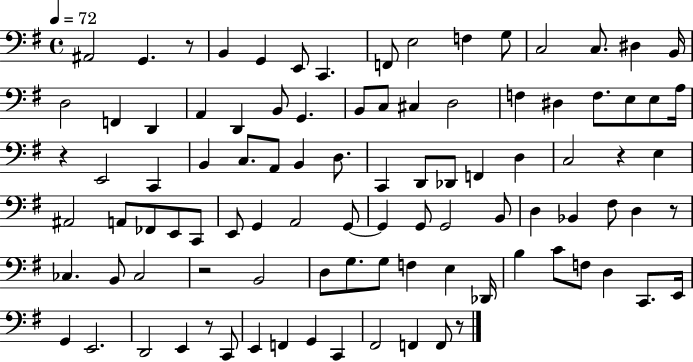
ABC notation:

X:1
T:
M:C
L:1/8
Q:1/4=72
K:G clef=bass
^A,,4 G,,3 z | B,,2 G,,2 E,, C,,3 | =F,, E,4 =F,2 G, | C,4 C,3/2 ^D,2 B,,/2 |
D,4 =F,,2 D,,2 | A,,2 D,,2 B,, G,,3 | B,, C, ^C,2 D,4 | =F,2 ^D,2 =F,3/2 E, E, A,/2 |
z2 E,,4 C,,2 | B,,2 C,3/2 A,, B,,2 D,3/2 | C,,2 D,, _D,, =F,,2 =D,2 | C,4 z2 E,2 |
^A,,4 =A,, _F,, E,, C,, | E,, G,,2 A,,4 G,,- | G,,2 G,, G,,4 B,, | D,2 _B,,2 F, D,2 z |
_C,3 B,, _C,4 | z4 B,,4 | D, G,3/2 G, =F,2 E,2 _D,,/2 | B,2 C =F, D,2 C,,3/2 E,,/2 |
G,,2 E,,6 | D,,4 E,,2 z C,, | E,,2 =F,,2 G,,2 C,,2 | F,,4 =F,,2 =F,, z |]